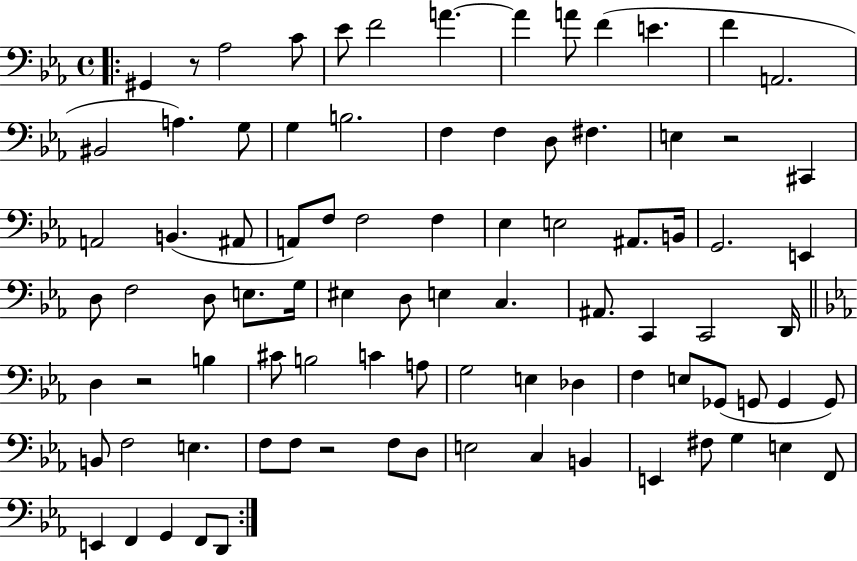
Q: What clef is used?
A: bass